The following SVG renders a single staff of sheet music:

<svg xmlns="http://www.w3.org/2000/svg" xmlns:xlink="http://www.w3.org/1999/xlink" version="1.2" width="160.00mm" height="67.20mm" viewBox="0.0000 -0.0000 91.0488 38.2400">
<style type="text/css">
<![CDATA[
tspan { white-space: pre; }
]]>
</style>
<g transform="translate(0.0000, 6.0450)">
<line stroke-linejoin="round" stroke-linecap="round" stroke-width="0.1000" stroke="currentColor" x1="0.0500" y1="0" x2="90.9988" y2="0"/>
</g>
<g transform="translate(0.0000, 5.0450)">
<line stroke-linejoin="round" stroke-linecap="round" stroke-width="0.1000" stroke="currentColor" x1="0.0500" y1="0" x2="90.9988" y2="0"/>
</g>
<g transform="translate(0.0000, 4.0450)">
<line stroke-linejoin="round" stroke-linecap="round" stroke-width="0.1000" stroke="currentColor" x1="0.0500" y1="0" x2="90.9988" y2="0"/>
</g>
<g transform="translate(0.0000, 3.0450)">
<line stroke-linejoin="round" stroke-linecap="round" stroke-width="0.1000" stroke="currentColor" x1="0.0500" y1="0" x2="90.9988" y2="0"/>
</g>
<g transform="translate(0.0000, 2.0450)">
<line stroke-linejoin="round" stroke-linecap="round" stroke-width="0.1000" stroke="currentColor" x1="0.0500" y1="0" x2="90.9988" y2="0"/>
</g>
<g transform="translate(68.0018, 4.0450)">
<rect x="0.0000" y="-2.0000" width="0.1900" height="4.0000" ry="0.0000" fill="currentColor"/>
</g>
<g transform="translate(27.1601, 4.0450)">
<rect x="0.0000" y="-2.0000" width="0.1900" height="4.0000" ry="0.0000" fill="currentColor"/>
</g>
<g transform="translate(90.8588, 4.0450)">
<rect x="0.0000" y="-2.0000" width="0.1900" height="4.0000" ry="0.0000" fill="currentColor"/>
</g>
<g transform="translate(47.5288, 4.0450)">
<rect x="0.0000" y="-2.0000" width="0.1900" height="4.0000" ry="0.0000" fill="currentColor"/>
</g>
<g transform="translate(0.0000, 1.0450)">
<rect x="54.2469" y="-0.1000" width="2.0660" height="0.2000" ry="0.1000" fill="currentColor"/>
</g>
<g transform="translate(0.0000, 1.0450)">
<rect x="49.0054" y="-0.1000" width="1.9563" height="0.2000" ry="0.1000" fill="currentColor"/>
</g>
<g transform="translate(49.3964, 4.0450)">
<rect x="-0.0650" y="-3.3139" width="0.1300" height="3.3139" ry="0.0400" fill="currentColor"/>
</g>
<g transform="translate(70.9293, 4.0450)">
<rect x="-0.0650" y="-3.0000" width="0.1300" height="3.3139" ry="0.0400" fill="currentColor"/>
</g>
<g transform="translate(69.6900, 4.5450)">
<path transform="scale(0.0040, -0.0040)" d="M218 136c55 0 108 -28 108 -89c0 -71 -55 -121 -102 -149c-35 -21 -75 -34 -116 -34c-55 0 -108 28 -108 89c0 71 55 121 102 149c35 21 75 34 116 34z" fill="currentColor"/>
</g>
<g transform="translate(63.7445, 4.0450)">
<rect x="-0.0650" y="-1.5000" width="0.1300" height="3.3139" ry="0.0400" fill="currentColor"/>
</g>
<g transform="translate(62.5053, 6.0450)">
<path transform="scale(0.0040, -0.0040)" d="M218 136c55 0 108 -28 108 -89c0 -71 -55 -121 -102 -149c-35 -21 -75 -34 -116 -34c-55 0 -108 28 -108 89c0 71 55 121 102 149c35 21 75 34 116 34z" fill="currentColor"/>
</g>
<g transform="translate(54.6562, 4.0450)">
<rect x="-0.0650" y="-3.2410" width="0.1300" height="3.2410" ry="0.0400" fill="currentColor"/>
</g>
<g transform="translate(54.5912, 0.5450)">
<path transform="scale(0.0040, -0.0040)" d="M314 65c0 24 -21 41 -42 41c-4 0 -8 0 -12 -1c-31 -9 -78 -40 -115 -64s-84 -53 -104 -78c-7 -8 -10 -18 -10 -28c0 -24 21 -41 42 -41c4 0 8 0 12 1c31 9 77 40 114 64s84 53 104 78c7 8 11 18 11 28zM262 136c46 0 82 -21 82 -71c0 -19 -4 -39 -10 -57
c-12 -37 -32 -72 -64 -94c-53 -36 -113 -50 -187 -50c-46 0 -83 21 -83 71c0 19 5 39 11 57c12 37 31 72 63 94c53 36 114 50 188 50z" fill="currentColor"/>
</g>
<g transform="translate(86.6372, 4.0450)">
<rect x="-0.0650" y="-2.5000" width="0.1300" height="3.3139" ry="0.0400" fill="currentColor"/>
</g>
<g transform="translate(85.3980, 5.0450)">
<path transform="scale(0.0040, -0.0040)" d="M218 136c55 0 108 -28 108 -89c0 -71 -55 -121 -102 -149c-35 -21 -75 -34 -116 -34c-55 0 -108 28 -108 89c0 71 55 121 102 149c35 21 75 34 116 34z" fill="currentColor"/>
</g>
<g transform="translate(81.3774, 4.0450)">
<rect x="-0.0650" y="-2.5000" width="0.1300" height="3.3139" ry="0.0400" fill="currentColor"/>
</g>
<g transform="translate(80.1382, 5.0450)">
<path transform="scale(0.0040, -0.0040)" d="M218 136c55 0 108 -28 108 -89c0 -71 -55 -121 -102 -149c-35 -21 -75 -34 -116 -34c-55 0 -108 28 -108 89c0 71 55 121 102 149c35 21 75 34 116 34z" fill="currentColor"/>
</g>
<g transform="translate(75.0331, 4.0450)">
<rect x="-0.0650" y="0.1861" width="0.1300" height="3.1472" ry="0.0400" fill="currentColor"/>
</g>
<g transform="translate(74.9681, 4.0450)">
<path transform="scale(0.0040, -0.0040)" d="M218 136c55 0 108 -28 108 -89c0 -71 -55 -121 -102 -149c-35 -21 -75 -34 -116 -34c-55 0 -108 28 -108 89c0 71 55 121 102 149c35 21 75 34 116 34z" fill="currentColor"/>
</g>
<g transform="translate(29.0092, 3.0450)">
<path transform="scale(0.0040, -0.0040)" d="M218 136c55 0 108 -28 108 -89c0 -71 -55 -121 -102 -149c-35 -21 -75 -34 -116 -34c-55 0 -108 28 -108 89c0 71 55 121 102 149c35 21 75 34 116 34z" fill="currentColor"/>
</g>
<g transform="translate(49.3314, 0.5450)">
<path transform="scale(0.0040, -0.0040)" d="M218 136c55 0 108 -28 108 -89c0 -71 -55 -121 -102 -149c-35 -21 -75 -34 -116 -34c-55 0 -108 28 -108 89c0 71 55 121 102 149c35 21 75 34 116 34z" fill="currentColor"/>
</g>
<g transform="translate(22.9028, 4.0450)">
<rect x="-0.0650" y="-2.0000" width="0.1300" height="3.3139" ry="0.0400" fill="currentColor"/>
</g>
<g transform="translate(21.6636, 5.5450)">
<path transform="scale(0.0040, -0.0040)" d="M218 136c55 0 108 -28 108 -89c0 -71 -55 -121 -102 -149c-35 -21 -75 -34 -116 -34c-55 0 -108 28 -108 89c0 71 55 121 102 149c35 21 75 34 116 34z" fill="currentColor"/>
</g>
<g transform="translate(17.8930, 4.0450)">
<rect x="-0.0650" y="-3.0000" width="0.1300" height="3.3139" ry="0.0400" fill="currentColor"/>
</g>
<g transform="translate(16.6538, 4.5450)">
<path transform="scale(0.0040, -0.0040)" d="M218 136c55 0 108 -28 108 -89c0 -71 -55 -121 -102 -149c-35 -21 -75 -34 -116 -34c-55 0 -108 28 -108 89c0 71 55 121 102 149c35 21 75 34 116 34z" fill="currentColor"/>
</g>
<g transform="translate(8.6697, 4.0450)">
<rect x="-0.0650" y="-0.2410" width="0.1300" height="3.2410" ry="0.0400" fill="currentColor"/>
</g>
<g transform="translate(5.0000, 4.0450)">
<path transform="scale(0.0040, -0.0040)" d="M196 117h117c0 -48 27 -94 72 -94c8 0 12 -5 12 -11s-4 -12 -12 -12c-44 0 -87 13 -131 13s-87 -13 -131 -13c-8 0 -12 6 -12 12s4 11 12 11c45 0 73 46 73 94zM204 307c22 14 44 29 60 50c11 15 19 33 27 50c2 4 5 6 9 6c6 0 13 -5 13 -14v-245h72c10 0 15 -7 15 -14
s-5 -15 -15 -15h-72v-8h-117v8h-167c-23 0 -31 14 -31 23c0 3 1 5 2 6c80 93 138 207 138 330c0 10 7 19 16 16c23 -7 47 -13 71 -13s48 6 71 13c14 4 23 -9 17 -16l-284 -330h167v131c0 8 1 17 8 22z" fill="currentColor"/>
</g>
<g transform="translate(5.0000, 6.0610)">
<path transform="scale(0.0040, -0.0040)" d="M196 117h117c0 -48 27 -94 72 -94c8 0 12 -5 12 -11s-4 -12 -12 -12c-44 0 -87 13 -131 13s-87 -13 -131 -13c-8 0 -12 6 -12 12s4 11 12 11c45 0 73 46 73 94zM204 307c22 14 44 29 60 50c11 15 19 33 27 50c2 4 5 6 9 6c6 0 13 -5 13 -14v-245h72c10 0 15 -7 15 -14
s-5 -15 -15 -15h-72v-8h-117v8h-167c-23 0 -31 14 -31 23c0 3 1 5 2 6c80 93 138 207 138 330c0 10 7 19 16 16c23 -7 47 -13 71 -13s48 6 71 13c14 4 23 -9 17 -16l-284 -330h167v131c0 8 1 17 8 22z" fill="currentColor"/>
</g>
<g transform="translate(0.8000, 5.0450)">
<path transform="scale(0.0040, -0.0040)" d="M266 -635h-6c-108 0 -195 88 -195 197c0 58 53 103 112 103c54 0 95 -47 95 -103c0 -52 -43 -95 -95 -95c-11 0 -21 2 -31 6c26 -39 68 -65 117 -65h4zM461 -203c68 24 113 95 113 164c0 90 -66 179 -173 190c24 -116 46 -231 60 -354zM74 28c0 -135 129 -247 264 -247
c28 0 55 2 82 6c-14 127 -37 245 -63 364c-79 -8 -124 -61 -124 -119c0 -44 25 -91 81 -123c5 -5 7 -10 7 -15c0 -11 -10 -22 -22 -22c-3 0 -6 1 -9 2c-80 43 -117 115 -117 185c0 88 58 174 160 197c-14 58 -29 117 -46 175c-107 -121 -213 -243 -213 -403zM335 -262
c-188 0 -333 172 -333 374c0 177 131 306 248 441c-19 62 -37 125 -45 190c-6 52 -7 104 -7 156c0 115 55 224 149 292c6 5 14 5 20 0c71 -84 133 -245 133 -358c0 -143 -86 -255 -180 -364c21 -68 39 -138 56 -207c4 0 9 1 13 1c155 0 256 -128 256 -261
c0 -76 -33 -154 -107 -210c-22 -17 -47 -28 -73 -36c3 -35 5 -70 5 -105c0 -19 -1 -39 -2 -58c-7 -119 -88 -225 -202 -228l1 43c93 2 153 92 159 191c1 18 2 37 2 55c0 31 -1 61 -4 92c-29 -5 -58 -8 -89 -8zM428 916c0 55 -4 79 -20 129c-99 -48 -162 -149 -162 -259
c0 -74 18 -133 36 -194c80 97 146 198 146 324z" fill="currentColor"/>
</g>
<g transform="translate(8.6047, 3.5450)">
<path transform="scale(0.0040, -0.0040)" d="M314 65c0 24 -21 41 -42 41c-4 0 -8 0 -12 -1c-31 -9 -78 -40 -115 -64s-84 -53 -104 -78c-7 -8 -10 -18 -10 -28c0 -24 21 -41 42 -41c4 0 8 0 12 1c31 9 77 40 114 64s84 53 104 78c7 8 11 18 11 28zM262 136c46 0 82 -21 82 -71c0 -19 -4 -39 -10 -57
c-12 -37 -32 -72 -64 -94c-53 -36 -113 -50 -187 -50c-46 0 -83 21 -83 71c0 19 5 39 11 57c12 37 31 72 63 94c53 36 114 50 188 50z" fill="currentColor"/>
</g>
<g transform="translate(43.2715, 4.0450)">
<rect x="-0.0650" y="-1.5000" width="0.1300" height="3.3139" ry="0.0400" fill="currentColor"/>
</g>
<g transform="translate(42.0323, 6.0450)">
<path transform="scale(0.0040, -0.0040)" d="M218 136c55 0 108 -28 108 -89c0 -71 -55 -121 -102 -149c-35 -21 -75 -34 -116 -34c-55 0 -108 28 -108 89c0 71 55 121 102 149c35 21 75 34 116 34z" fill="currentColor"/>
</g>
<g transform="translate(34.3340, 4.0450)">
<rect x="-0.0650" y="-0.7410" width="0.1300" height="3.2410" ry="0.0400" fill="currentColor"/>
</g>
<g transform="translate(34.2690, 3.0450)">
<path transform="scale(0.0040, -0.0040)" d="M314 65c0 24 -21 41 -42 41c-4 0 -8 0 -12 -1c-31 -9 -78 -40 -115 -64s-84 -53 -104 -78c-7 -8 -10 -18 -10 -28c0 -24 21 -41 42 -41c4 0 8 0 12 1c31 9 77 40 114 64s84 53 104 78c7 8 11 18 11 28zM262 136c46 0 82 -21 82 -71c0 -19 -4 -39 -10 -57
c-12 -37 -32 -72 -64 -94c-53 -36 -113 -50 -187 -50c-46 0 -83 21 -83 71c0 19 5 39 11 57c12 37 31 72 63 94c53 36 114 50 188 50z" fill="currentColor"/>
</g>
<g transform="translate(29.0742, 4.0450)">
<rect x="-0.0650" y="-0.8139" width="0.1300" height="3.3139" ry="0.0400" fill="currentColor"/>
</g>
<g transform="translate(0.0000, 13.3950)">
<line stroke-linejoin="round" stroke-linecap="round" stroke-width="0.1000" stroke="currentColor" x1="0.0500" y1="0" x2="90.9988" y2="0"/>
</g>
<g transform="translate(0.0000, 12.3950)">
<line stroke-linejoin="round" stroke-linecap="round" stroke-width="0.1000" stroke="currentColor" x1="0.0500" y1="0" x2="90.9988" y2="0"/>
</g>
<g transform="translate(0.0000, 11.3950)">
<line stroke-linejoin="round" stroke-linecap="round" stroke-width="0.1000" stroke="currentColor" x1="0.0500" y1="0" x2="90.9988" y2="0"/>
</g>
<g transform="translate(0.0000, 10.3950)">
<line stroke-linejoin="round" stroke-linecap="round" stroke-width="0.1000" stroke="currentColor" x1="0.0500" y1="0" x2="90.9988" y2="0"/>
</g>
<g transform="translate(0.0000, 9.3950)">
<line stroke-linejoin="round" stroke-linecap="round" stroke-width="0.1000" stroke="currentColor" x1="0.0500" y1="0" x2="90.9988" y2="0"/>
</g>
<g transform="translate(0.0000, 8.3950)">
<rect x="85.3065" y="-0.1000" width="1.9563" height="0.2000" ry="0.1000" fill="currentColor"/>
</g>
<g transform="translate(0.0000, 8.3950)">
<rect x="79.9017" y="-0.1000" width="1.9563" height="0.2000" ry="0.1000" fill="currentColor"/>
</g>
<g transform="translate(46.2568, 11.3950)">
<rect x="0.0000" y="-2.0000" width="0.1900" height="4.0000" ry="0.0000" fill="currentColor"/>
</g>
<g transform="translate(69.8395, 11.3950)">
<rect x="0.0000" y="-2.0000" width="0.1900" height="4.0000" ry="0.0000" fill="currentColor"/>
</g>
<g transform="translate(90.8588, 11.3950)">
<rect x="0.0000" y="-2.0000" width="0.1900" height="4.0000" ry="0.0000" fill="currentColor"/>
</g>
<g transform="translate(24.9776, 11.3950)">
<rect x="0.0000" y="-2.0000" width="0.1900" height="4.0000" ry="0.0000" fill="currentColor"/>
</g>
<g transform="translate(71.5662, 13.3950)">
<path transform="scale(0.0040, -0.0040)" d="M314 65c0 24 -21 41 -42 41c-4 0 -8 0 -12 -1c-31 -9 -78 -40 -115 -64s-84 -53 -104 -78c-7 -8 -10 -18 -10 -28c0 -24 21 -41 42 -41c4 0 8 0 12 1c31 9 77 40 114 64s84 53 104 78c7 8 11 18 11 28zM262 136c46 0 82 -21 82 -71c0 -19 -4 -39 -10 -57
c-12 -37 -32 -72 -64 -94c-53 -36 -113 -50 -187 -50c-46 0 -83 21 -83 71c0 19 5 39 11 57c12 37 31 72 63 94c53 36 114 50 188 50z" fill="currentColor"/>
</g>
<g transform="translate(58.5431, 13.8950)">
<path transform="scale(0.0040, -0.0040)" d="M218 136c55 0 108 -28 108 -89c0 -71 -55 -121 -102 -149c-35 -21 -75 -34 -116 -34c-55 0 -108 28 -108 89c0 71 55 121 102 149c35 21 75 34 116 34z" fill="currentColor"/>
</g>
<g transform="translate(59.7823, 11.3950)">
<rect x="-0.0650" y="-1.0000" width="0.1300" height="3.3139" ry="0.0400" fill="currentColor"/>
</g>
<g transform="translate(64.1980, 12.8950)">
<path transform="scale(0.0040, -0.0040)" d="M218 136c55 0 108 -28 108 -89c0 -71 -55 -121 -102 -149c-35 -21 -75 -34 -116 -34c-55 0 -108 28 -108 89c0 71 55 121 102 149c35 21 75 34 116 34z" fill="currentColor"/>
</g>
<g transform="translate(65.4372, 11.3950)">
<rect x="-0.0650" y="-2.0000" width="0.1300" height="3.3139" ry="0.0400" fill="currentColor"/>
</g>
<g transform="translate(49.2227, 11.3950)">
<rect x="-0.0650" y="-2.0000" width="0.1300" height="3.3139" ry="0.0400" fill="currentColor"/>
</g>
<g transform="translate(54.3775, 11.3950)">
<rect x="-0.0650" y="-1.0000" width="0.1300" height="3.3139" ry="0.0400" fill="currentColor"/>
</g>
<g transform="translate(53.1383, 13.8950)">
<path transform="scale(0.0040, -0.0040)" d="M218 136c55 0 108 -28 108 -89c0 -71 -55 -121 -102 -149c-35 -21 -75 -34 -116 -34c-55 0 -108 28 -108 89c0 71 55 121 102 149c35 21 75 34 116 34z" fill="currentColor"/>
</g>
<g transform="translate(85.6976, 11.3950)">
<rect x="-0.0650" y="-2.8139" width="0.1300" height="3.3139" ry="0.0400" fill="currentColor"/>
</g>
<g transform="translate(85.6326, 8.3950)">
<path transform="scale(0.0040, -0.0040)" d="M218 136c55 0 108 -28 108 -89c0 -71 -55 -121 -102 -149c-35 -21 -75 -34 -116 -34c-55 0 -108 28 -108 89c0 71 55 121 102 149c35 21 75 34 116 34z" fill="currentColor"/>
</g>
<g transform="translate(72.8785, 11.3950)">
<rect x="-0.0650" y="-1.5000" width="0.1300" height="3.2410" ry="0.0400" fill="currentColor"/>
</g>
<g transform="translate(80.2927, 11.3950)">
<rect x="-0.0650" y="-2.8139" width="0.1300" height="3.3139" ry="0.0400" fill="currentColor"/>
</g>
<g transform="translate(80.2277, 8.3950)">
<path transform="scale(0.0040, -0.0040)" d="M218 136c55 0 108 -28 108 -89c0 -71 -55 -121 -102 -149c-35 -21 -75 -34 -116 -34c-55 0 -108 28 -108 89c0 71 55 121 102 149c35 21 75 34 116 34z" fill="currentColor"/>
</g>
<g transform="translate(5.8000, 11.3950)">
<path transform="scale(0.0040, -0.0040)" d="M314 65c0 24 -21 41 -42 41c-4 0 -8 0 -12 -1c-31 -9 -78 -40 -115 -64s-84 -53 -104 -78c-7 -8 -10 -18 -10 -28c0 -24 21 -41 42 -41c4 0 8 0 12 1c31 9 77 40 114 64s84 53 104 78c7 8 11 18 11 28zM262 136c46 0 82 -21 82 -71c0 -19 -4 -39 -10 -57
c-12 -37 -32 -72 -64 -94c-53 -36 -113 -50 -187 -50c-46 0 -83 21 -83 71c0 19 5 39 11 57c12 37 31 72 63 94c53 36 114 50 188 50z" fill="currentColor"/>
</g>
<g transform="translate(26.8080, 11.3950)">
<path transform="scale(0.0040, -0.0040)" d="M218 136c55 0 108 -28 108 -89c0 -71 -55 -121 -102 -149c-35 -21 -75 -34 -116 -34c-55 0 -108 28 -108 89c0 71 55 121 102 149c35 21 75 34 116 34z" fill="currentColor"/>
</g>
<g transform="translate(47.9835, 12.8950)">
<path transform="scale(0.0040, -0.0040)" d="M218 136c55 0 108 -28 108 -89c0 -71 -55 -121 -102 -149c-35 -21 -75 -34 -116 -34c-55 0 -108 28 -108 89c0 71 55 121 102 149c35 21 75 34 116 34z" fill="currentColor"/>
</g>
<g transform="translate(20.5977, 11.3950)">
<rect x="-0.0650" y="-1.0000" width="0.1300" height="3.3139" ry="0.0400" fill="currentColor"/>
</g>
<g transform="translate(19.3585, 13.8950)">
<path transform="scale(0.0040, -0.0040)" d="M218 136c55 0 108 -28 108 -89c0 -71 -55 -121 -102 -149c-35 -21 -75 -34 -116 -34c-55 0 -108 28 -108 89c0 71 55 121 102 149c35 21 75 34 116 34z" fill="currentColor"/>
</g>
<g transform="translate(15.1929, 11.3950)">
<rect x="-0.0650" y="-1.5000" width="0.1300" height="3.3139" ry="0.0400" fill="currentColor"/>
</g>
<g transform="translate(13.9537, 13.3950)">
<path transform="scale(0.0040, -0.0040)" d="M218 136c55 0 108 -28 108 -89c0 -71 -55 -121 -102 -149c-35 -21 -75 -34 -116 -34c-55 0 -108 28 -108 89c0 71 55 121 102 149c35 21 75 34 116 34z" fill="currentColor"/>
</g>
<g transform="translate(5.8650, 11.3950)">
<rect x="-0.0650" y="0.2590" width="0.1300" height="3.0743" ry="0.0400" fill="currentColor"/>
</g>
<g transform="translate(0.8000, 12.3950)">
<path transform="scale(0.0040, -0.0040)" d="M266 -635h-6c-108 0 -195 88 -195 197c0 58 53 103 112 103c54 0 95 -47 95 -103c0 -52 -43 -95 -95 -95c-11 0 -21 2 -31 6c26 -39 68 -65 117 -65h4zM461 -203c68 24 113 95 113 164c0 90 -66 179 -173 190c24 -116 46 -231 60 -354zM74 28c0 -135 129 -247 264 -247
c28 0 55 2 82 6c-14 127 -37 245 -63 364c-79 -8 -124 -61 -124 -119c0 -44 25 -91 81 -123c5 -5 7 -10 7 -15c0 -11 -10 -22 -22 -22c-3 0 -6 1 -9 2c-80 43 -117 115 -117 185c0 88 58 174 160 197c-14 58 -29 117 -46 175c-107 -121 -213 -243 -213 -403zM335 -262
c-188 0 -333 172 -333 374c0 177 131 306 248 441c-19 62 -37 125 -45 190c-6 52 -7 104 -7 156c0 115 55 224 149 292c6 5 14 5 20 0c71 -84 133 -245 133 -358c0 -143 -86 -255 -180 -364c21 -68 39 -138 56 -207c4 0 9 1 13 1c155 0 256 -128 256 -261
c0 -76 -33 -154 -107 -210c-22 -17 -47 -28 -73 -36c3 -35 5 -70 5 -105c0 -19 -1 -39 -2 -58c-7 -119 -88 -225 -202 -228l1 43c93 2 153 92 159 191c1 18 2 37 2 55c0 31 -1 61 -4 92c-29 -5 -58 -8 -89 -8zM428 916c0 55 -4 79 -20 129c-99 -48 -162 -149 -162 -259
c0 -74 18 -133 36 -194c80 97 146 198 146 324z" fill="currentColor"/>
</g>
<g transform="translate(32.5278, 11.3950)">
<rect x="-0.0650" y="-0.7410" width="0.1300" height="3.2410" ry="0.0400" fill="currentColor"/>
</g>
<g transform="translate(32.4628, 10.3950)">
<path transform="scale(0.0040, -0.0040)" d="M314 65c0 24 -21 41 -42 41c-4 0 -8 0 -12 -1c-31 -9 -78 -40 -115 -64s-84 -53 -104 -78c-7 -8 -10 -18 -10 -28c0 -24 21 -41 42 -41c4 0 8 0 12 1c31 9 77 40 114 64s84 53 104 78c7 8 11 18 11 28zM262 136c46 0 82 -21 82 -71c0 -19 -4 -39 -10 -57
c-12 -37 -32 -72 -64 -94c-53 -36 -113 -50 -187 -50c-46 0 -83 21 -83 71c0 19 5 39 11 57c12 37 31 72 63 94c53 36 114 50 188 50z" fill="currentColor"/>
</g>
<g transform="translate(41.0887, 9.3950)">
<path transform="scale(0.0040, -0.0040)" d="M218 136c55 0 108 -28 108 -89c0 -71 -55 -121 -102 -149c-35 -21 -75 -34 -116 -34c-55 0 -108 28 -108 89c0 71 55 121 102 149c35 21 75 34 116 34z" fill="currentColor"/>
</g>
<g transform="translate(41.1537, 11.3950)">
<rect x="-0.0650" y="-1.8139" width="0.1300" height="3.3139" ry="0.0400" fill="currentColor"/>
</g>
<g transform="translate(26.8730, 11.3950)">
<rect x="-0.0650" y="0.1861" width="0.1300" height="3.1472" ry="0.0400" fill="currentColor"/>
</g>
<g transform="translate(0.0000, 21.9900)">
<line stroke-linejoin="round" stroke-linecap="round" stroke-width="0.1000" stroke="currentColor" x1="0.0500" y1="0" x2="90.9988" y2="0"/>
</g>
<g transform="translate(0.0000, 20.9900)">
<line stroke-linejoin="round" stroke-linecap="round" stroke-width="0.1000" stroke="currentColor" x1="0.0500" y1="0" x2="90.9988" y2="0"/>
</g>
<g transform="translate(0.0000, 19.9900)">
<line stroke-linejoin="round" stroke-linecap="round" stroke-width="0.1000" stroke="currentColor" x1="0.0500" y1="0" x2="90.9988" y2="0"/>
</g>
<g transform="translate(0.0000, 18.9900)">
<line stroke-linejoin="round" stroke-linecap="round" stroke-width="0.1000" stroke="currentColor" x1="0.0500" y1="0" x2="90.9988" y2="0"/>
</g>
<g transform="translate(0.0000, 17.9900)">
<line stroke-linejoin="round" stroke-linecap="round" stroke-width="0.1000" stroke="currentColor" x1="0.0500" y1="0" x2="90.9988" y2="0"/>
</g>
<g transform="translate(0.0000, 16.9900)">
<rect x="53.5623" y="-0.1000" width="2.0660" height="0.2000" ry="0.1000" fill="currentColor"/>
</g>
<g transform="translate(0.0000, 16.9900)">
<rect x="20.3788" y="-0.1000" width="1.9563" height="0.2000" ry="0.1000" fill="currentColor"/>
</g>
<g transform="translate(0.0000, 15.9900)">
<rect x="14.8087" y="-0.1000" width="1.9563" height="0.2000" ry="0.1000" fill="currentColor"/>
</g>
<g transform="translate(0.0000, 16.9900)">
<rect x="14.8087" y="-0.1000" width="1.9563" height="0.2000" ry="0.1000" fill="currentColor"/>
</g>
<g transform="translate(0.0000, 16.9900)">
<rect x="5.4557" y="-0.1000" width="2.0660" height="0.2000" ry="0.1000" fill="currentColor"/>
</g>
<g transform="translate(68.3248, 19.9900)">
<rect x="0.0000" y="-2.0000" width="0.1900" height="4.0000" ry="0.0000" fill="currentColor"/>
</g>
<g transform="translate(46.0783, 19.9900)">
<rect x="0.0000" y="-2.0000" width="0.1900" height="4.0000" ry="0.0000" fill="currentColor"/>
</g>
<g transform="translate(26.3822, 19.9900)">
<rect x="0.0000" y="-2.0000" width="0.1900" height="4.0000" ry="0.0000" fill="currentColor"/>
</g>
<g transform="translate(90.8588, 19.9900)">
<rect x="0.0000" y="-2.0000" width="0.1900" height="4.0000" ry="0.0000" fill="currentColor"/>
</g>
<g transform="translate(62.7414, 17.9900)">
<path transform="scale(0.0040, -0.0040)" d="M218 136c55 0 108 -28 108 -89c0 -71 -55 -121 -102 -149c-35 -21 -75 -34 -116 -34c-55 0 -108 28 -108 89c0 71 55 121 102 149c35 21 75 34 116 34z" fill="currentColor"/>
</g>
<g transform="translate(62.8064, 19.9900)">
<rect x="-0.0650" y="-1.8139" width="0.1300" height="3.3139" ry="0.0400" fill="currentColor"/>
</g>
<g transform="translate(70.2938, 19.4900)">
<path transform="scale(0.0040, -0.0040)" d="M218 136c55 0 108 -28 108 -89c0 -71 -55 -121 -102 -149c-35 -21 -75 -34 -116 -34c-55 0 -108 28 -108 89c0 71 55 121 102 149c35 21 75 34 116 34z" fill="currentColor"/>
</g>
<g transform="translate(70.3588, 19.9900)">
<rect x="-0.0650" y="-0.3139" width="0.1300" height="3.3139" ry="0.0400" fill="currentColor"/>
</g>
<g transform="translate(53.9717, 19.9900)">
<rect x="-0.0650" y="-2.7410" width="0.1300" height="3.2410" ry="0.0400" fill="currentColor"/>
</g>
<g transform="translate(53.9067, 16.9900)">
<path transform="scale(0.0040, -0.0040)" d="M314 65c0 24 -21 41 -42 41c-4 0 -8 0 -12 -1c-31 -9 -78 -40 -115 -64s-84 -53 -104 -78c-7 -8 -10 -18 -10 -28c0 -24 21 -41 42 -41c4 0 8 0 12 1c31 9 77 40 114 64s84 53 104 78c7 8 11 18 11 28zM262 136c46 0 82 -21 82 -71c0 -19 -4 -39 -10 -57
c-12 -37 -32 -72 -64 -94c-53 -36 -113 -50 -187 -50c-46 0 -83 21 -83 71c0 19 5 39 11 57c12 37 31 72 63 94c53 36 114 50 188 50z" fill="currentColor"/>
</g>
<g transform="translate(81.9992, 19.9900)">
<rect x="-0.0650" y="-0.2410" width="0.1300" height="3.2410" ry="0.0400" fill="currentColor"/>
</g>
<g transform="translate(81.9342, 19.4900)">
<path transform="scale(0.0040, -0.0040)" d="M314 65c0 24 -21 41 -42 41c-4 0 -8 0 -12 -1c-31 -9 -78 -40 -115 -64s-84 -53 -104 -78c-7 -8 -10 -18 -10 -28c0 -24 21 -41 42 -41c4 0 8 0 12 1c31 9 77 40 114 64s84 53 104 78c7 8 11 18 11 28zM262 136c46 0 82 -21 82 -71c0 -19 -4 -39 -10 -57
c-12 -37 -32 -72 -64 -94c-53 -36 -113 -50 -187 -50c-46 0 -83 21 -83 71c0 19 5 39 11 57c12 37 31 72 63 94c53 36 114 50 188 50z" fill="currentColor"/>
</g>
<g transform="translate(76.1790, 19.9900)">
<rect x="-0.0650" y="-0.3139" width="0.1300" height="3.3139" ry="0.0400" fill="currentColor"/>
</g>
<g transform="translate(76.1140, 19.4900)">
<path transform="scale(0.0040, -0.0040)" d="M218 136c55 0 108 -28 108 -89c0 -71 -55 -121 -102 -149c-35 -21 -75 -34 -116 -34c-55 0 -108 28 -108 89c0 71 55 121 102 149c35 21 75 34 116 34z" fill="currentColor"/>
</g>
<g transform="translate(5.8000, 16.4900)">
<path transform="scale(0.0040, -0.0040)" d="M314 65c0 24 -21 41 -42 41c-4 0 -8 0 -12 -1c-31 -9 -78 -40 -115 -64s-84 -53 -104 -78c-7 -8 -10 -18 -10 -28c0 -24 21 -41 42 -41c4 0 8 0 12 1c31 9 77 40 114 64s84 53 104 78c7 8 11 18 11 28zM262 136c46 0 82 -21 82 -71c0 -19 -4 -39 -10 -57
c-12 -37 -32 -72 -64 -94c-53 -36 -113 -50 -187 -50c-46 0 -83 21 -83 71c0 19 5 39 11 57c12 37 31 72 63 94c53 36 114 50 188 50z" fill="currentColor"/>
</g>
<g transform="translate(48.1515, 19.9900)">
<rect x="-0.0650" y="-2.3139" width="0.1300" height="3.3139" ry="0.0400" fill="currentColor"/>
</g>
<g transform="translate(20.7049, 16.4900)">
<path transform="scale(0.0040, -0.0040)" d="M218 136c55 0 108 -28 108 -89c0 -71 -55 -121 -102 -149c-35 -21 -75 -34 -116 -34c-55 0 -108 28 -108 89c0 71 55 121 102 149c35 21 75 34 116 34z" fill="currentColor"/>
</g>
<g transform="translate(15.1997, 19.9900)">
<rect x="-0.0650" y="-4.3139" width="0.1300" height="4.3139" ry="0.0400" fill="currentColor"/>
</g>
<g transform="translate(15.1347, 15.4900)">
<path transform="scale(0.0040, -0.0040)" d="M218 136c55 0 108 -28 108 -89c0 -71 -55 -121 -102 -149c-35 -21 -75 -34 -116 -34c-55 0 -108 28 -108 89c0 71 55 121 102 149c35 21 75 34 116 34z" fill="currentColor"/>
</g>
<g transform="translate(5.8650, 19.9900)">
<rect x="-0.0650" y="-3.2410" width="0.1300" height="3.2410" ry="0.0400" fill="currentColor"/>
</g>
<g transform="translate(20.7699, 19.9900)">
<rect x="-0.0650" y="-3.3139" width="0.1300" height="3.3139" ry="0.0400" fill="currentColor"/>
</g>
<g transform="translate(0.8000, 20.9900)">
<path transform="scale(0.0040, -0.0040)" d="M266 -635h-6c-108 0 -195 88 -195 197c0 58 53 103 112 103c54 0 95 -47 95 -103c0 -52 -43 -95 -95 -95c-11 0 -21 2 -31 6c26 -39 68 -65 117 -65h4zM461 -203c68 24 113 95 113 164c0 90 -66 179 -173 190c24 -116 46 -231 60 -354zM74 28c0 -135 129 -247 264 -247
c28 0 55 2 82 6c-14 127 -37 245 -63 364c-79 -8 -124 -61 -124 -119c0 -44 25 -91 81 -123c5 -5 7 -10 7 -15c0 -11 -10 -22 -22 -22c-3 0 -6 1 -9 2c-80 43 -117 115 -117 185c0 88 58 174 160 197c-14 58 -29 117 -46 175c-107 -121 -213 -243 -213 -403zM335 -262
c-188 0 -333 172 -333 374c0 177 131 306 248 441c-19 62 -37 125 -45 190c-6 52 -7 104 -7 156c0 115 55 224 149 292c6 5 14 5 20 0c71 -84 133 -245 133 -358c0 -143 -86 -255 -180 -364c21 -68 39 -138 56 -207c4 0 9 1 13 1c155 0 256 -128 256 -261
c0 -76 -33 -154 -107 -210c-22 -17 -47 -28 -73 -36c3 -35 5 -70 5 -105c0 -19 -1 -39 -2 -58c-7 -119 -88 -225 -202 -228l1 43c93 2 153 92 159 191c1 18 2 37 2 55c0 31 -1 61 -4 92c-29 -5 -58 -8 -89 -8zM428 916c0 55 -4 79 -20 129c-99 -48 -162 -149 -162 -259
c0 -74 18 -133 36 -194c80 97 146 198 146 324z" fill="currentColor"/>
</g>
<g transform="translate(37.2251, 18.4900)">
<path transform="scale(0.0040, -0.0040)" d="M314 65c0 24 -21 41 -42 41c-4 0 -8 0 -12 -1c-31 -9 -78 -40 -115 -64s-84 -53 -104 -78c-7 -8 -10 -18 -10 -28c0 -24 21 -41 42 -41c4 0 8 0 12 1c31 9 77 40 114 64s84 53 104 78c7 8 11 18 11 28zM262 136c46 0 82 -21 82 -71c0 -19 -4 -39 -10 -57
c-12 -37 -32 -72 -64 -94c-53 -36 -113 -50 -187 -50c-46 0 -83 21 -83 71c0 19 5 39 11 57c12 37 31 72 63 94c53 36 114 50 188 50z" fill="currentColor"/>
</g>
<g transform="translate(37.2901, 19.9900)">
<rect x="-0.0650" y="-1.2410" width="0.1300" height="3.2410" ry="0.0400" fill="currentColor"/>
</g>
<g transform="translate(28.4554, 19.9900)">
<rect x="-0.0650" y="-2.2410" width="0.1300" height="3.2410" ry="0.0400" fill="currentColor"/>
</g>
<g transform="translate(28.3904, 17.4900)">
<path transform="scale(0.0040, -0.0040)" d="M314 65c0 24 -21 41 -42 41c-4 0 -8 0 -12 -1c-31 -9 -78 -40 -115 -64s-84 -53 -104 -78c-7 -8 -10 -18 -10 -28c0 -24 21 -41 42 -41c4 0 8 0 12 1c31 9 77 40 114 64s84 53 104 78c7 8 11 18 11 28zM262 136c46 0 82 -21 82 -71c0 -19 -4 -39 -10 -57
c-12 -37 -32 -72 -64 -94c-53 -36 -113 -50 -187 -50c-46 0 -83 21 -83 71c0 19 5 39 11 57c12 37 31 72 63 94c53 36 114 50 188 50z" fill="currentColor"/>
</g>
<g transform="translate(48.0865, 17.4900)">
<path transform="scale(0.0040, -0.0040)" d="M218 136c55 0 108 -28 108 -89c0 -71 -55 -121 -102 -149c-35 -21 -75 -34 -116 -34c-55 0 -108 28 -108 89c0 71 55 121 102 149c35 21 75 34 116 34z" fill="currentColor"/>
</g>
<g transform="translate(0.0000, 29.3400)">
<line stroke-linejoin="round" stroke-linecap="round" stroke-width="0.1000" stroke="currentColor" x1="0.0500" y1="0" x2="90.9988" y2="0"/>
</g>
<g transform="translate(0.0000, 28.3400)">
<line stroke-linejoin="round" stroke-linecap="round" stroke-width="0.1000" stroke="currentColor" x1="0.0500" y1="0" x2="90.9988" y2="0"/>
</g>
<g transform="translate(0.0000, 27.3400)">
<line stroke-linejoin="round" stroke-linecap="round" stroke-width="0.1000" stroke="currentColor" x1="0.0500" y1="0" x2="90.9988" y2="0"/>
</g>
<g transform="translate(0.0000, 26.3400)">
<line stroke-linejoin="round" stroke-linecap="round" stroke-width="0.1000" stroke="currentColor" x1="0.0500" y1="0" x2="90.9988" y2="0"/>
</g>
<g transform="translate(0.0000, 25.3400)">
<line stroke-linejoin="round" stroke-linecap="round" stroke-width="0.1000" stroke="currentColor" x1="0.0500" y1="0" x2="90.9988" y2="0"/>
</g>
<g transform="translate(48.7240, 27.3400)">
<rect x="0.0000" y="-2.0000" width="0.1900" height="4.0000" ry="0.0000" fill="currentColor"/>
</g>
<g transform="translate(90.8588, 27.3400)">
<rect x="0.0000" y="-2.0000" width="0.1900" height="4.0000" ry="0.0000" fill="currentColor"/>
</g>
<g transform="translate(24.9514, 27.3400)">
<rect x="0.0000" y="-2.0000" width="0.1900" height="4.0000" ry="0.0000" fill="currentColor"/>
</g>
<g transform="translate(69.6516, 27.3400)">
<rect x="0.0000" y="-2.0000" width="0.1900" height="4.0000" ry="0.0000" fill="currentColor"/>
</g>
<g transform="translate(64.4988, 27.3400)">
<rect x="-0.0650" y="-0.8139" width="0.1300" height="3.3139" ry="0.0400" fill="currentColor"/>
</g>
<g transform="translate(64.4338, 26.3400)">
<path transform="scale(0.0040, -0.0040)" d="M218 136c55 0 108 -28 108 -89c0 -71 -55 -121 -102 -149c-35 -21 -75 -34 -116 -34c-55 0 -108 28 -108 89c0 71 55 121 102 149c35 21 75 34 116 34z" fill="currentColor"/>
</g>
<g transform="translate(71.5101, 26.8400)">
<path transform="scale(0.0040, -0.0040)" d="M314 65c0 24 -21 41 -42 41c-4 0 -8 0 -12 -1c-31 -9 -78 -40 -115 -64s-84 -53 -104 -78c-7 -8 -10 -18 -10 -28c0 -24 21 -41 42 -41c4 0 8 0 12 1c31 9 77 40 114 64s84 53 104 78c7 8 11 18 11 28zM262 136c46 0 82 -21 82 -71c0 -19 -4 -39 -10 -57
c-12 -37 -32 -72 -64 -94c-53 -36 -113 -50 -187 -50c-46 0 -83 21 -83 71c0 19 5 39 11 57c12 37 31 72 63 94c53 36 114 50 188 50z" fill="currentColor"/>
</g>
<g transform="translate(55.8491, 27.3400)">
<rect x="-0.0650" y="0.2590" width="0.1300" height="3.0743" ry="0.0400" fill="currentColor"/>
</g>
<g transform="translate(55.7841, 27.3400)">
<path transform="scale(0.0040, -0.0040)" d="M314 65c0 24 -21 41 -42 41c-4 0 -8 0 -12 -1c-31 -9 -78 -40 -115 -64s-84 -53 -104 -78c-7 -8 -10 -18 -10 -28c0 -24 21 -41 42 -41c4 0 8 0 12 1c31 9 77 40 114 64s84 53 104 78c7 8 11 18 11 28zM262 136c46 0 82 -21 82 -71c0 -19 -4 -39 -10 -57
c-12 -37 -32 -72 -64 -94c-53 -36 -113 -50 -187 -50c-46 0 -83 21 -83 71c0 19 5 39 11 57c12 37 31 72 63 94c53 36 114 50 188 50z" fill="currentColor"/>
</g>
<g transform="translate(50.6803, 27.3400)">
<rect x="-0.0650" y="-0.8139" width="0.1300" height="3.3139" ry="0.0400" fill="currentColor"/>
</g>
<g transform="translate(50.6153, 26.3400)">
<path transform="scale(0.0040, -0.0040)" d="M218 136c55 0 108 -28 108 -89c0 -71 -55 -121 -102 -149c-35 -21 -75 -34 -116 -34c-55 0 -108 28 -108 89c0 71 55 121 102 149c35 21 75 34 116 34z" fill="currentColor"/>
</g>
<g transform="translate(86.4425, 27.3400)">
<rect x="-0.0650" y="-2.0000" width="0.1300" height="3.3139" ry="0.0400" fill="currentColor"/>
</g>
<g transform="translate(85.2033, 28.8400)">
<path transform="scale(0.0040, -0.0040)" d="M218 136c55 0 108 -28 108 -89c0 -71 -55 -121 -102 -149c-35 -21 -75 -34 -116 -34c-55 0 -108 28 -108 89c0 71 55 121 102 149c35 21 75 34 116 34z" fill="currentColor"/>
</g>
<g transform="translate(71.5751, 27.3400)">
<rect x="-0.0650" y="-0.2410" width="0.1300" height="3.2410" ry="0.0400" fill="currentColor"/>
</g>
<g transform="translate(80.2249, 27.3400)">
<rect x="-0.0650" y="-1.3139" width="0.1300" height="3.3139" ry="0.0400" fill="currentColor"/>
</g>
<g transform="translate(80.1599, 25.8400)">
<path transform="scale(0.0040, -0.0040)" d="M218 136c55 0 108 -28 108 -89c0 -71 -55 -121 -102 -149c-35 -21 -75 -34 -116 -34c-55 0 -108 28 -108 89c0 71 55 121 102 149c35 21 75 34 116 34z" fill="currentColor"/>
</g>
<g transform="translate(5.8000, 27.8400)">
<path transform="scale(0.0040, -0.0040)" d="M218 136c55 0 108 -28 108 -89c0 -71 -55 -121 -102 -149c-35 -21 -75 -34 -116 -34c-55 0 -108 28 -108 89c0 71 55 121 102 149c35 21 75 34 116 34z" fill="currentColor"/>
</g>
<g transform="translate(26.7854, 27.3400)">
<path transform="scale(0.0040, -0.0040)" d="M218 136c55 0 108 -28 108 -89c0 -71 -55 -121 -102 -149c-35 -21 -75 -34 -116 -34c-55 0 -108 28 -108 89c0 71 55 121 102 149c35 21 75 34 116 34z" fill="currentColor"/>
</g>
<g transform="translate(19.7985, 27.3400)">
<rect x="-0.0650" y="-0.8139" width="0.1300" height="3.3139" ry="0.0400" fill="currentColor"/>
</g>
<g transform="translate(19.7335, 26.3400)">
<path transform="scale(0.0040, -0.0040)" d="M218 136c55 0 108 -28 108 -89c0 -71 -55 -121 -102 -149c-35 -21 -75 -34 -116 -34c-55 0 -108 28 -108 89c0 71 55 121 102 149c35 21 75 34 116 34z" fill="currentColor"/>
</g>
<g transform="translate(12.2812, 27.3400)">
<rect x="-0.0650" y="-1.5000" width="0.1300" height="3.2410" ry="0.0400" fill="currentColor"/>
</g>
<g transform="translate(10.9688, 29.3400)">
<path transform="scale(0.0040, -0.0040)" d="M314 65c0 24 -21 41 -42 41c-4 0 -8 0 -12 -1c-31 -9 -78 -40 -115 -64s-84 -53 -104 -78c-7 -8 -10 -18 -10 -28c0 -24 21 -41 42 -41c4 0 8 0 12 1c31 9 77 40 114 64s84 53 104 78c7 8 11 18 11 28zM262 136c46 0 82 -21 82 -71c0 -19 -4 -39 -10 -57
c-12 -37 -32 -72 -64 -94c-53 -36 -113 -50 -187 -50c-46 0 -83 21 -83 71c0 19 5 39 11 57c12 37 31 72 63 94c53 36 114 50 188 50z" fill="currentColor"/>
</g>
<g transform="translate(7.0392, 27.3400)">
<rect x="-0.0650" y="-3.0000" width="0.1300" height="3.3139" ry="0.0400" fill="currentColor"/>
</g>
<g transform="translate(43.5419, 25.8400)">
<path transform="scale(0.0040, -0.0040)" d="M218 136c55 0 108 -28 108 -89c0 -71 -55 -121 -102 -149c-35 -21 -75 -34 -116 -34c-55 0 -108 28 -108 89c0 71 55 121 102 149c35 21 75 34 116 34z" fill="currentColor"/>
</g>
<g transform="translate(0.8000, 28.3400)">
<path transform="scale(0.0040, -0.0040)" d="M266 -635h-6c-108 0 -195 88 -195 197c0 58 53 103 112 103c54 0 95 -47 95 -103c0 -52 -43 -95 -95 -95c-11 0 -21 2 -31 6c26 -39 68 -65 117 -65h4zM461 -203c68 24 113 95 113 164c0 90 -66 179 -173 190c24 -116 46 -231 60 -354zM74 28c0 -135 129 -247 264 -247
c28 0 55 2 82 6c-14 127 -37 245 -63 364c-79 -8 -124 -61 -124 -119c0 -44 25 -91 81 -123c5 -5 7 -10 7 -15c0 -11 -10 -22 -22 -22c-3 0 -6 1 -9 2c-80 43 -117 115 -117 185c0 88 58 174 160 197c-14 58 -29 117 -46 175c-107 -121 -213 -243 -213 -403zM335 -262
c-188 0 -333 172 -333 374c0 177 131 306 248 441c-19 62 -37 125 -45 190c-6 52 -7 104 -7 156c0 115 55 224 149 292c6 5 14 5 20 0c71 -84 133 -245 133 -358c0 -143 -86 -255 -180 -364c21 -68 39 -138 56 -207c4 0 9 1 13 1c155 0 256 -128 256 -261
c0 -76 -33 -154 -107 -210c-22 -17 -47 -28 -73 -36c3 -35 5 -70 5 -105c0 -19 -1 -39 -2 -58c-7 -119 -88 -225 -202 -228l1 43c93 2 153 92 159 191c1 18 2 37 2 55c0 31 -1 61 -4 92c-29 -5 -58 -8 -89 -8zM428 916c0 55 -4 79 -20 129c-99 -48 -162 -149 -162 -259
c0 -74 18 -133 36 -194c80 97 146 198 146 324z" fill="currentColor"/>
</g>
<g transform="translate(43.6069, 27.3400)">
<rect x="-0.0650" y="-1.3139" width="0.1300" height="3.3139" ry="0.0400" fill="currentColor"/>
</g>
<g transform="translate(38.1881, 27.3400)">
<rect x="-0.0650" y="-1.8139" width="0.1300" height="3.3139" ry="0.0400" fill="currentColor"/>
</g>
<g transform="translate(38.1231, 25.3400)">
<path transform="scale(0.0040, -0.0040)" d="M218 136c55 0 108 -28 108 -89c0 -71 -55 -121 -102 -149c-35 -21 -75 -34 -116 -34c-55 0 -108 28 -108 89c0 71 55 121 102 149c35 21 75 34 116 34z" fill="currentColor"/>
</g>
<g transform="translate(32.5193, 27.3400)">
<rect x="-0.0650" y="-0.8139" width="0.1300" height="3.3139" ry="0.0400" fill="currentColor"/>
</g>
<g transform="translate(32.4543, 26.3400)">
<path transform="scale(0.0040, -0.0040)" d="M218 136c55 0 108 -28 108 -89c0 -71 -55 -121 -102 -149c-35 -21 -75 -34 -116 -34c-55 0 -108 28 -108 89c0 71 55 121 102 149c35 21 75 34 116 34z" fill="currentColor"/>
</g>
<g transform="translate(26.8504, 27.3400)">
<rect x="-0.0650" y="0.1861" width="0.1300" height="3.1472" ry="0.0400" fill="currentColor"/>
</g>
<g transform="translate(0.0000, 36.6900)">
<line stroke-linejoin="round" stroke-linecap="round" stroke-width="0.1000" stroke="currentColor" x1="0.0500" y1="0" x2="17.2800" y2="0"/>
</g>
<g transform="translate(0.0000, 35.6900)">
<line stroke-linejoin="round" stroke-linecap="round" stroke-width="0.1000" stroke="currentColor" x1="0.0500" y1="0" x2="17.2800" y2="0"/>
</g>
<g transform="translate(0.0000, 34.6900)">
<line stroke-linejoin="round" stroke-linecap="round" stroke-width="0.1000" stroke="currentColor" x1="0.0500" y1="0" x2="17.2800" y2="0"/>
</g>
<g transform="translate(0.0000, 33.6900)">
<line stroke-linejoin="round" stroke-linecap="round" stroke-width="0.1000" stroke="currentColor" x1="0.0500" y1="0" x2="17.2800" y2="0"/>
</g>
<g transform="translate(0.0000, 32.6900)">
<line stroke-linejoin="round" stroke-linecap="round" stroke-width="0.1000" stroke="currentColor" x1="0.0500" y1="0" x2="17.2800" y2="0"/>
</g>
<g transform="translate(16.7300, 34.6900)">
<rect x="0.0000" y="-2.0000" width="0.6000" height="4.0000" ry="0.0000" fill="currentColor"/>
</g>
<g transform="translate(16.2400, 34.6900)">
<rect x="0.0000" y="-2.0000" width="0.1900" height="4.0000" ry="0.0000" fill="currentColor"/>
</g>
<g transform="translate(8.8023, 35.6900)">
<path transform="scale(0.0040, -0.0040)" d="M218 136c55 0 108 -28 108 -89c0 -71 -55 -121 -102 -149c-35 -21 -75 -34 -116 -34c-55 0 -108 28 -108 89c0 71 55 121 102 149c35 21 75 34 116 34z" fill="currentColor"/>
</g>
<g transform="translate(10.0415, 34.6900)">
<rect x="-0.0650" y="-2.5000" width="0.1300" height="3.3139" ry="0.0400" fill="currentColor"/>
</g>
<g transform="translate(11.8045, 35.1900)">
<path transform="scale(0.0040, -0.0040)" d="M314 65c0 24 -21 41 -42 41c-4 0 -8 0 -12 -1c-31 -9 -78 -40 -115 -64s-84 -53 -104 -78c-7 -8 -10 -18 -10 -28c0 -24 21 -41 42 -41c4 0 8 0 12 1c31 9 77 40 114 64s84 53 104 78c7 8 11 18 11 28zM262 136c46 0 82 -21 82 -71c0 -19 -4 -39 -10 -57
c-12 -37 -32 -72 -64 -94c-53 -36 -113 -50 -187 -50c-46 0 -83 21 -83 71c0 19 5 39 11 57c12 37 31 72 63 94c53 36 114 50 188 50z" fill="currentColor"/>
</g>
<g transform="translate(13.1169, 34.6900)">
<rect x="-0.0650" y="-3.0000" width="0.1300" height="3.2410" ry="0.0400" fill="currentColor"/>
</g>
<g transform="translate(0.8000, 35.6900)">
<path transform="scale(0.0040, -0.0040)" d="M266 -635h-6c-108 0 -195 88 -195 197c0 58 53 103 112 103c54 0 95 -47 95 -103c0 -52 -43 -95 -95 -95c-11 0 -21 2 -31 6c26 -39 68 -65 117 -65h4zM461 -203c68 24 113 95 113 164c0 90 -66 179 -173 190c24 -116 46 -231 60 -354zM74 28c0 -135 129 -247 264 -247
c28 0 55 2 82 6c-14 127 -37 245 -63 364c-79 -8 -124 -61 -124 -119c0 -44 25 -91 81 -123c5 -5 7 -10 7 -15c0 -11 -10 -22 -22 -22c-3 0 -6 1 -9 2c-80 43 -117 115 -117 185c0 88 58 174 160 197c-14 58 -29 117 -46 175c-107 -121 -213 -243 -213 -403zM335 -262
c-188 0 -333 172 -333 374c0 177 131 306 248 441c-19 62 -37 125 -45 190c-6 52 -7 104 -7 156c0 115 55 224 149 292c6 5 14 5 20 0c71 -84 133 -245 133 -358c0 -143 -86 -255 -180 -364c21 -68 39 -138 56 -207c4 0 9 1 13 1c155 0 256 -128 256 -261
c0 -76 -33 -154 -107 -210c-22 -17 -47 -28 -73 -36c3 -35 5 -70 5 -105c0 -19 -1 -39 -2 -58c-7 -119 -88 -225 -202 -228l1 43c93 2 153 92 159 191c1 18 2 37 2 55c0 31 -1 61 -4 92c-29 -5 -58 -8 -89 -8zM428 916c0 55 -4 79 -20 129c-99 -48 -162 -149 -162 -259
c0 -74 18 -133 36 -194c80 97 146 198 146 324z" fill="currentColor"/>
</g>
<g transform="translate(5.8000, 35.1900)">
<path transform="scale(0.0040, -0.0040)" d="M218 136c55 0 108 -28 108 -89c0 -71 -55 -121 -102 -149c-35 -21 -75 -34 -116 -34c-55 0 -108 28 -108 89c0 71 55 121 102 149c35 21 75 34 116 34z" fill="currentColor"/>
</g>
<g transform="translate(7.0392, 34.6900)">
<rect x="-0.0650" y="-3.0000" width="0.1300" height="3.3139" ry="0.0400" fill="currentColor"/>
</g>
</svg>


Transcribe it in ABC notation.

X:1
T:
M:4/4
L:1/8
K:C
c4 A2 F2 | d2 d4 E2 | b2 b4 E2 | A2 B2 G2 G2 |
B4 E2 D2 | B2 d4 f2 | F2 D2 D2 F2 | E4 a2 a2 |
b4 d'2 b2 | g4 e4 | g2 a4 f2 | c2 c2 c4 |
A2 E4 d2 | B2 d2 f2 e2 | d2 B4 d2 | c4 e2 F2 |
A2 G2 A4 |]